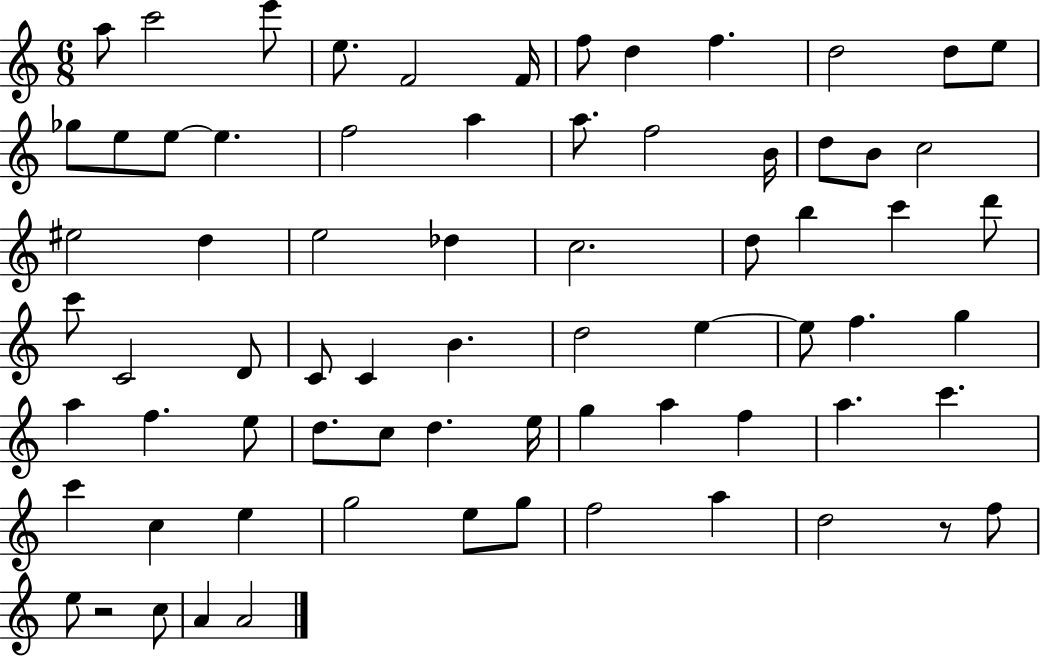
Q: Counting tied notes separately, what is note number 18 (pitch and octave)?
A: A5